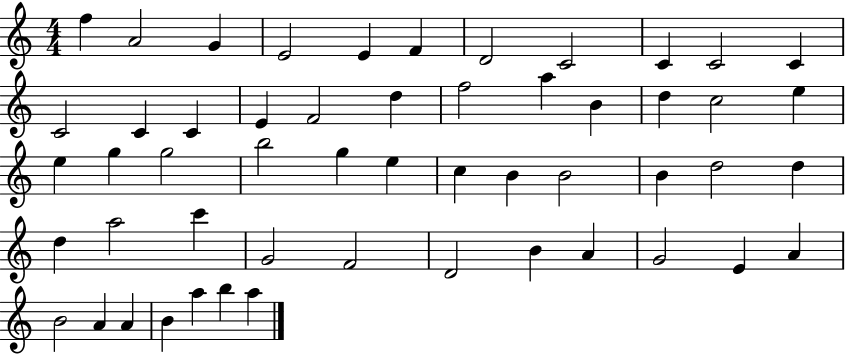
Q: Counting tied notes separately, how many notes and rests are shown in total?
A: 53